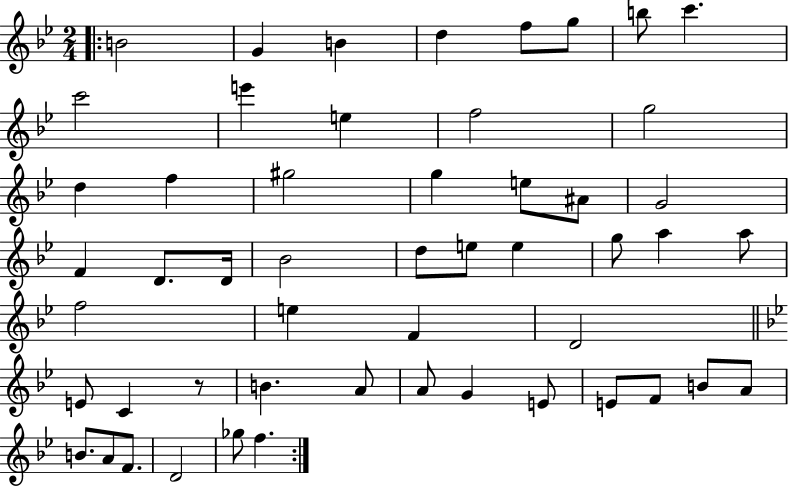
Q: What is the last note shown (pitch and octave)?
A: F5